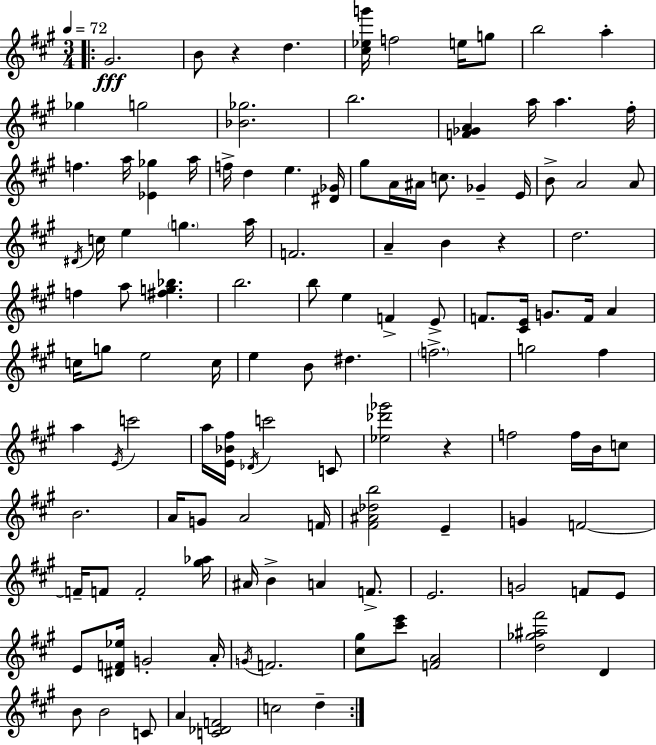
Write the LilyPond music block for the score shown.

{
  \clef treble
  \numericTimeSignature
  \time 3/4
  \key a \major
  \tempo 4 = 72
  \repeat volta 2 { \bar ".|:" gis'2.\fff | b'8 r4 d''4. | <cis'' ees'' g'''>16 f''2 e''16 g''8 | b''2 a''4-. | \break ges''4 g''2 | <bes' ges''>2. | b''2. | <f' ges' a'>4 a''16 a''4. fis''16-. | \break f''4. a''16 <ees' ges''>4 a''16 | f''16-> d''4 e''4. <dis' ges'>16 | gis''8 a'16 ais'16 c''8. ges'4-- e'16 | b'8-> a'2 a'8 | \break \acciaccatura { dis'16 } c''16 e''4 \parenthesize g''4. a''16 | f'2. | a'4-- b'4 r4 | d''2. | \break f''4 a''8 <fis'' g'' bes''>4. | b''2. | b''8 e''4 f'4-> e'8-> | f'8. <cis' e'>16 g'8. f'16 a'4 | \break c''16 g''8 e''2 c''16 | e''4 b'8 dis''4. | \parenthesize f''2.-> | g''2 fis''4 | \break a''4 \acciaccatura { e'16 } c'''2 | a''16 <e' bes' fis''>16 \acciaccatura { des'16 } c'''2 c'8 | <ees'' des''' ges'''>2 r4 | f''2 f''16 b'16 c''8 | \break b'2. | a'16 g'8 a'2 f'16 | <fis' ais' des'' b''>2 e'4-- | g'4 f'2~ | \break f'16-- f'8 f'2-. <gis'' aes''>16 | ais'16 b'4-> a'4 f'8.-> | e'2. | g'2 f'8 e'8 | \break e'8 <dis' f' ees''>16 g'2-. a'16-. | \acciaccatura { g'16 } f'2. | <cis'' gis''>8 <cis''' e'''>8 <f' a'>2 | <d'' ges'' ais'' fis'''>2 d'4 | \break b'8 b'2 c'8 | a'4 <c' des' f'>2 | c''2 d''4-- | }
}